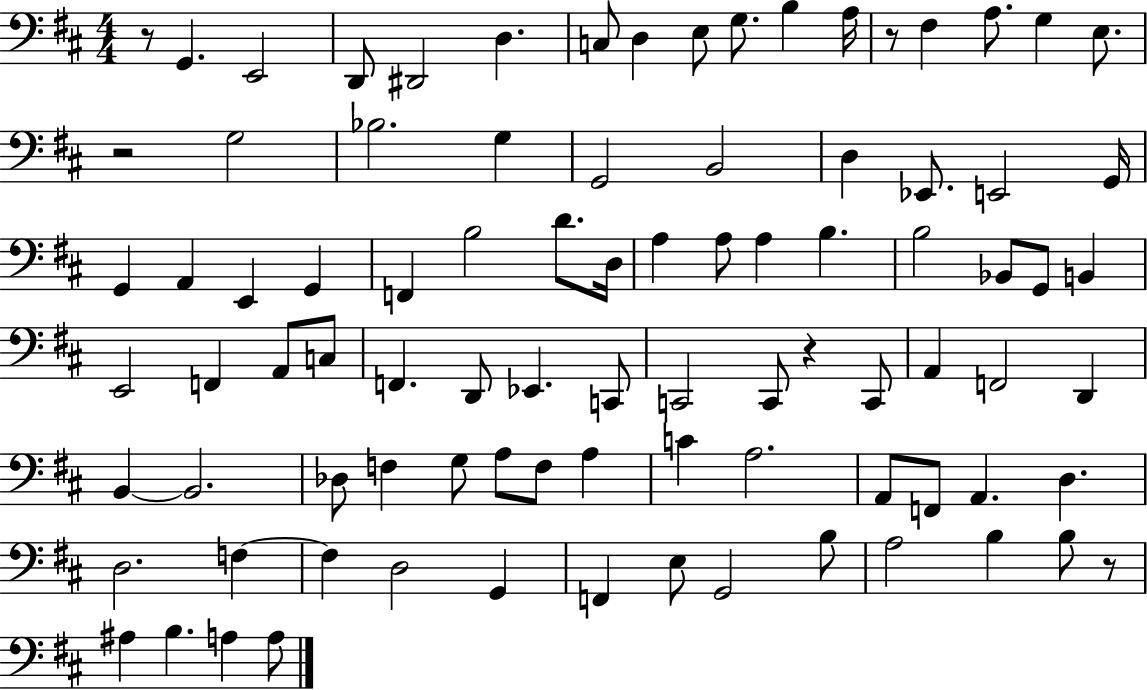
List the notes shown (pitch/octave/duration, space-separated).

R/e G2/q. E2/h D2/e D#2/h D3/q. C3/e D3/q E3/e G3/e. B3/q A3/s R/e F#3/q A3/e. G3/q E3/e. R/h G3/h Bb3/h. G3/q G2/h B2/h D3/q Eb2/e. E2/h G2/s G2/q A2/q E2/q G2/q F2/q B3/h D4/e. D3/s A3/q A3/e A3/q B3/q. B3/h Bb2/e G2/e B2/q E2/h F2/q A2/e C3/e F2/q. D2/e Eb2/q. C2/e C2/h C2/e R/q C2/e A2/q F2/h D2/q B2/q B2/h. Db3/e F3/q G3/e A3/e F3/e A3/q C4/q A3/h. A2/e F2/e A2/q. D3/q. D3/h. F3/q F3/q D3/h G2/q F2/q E3/e G2/h B3/e A3/h B3/q B3/e R/e A#3/q B3/q. A3/q A3/e